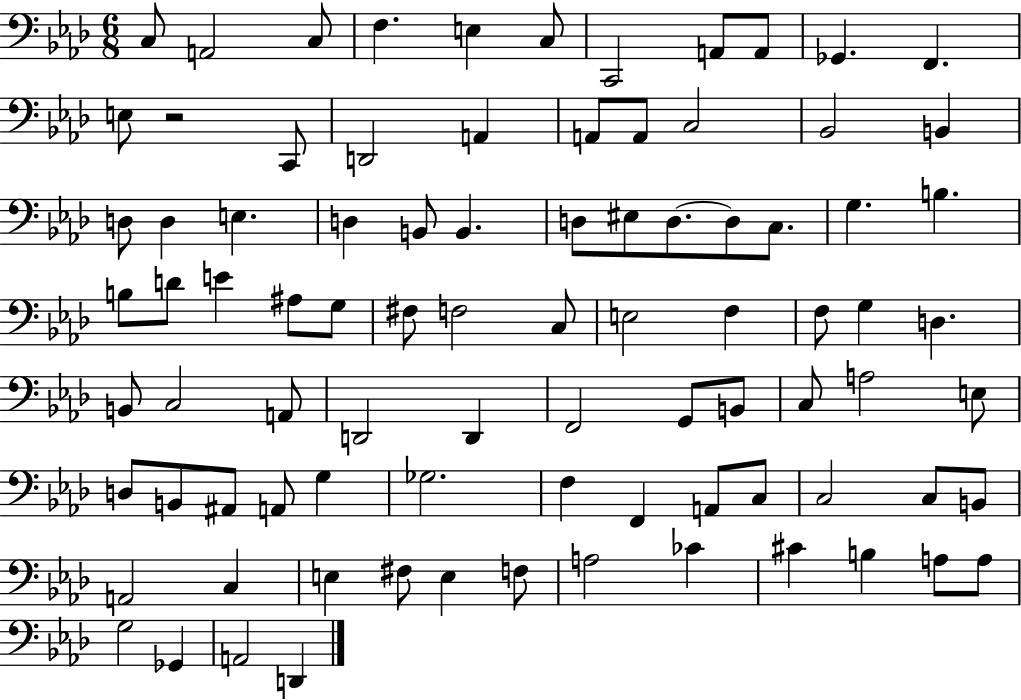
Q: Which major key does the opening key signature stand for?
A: Ab major